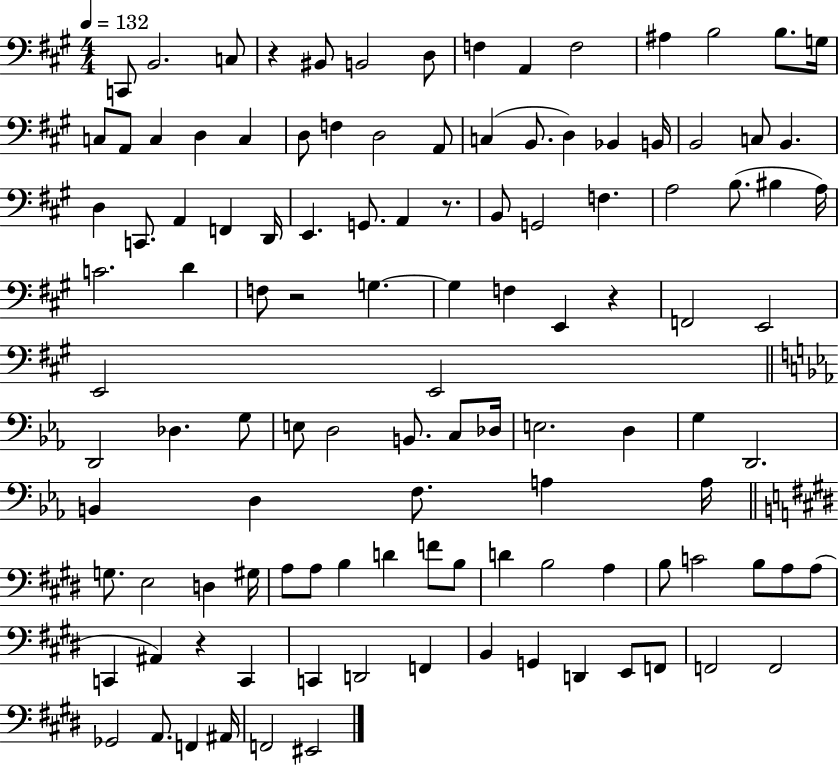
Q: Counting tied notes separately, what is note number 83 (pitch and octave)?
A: B3